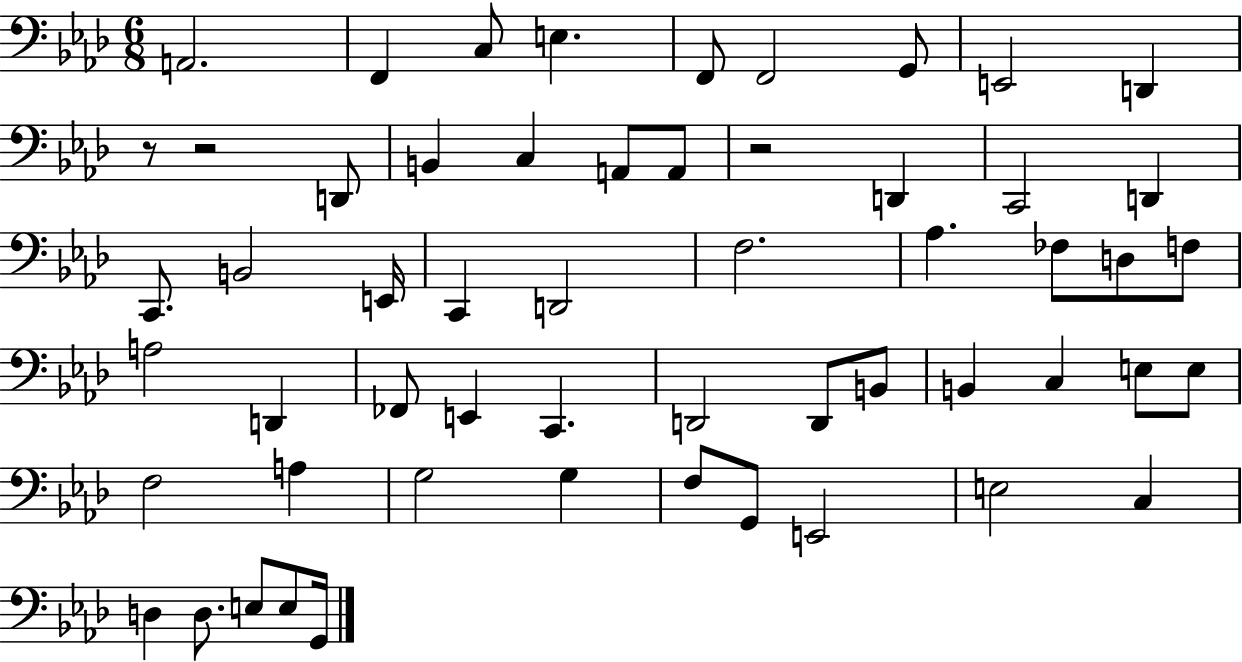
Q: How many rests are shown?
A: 3